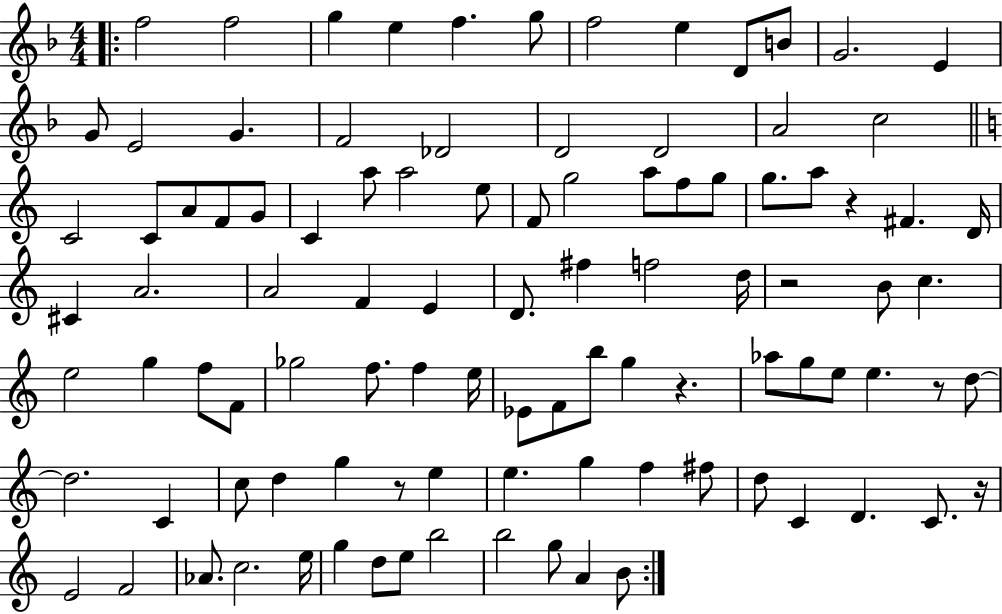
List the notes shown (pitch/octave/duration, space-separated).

F5/h F5/h G5/q E5/q F5/q. G5/e F5/h E5/q D4/e B4/e G4/h. E4/q G4/e E4/h G4/q. F4/h Db4/h D4/h D4/h A4/h C5/h C4/h C4/e A4/e F4/e G4/e C4/q A5/e A5/h E5/e F4/e G5/h A5/e F5/e G5/e G5/e. A5/e R/q F#4/q. D4/s C#4/q A4/h. A4/h F4/q E4/q D4/e. F#5/q F5/h D5/s R/h B4/e C5/q. E5/h G5/q F5/e F4/e Gb5/h F5/e. F5/q E5/s Eb4/e F4/e B5/e G5/q R/q. Ab5/e G5/e E5/e E5/q. R/e D5/e D5/h. C4/q C5/e D5/q G5/q R/e E5/q E5/q. G5/q F5/q F#5/e D5/e C4/q D4/q. C4/e. R/s E4/h F4/h Ab4/e. C5/h. E5/s G5/q D5/e E5/e B5/h B5/h G5/e A4/q B4/e